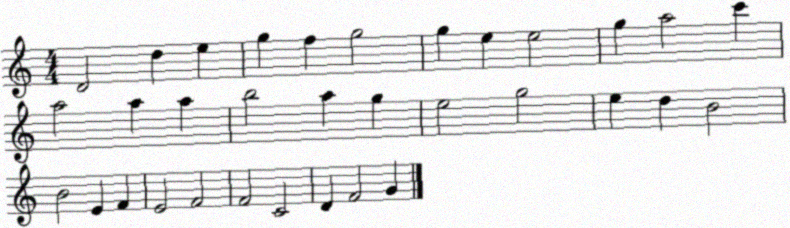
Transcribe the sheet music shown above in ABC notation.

X:1
T:
M:4/4
L:1/8
K:C
D4 d2 e2 | g2 f2 g4 | g2 e2 e4 | g2 a4 c'2 |
a4 a2 a2 | b4 a2 g2 | e4 g4 | e2 d2 B4 |
B4 E2 F2 | E4 F4 | F4 C4 | D2 F4 G2 |]